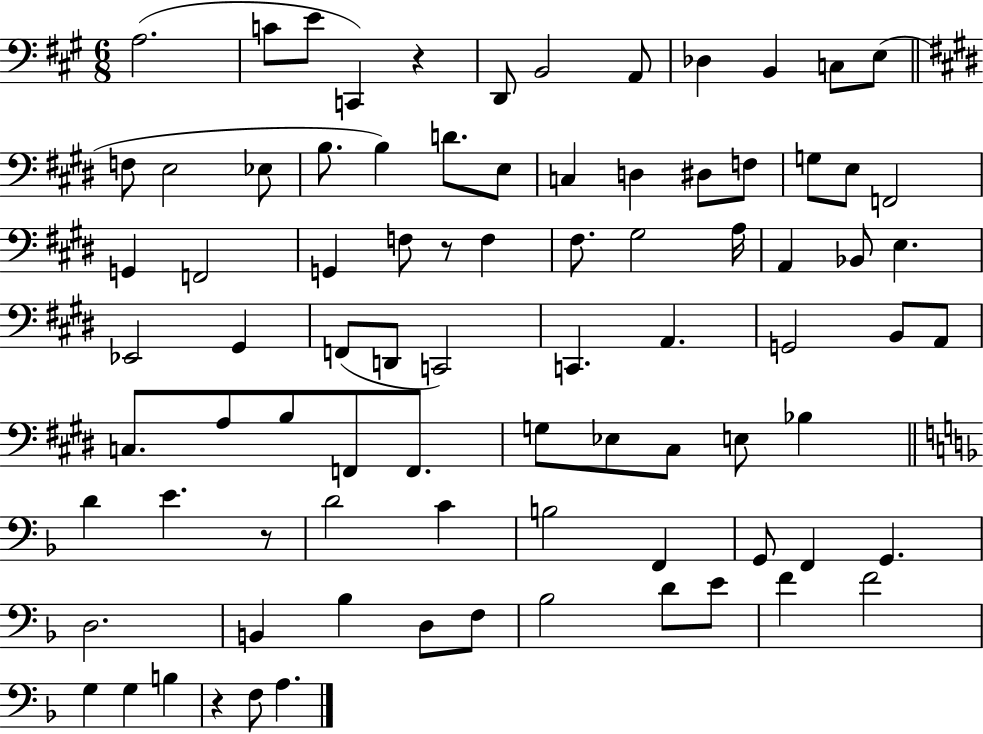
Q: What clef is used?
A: bass